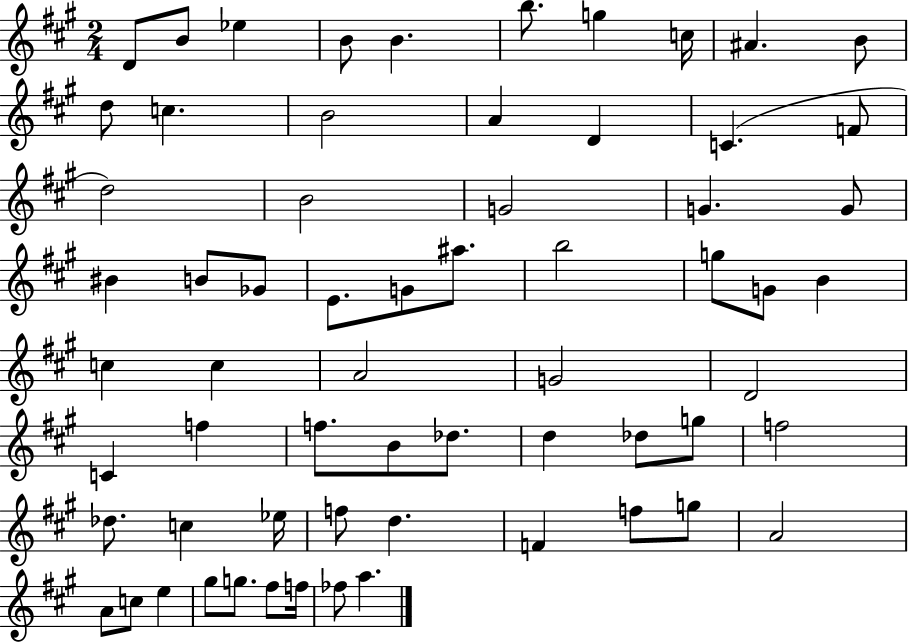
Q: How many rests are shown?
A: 0